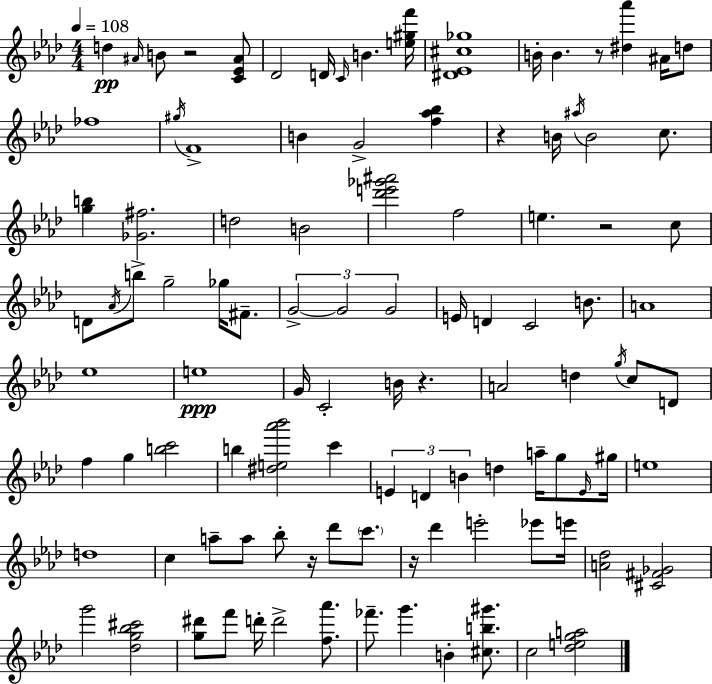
{
  \clef treble
  \numericTimeSignature
  \time 4/4
  \key f \minor
  \tempo 4 = 108
  d''4\pp \grace { ais'16 } b'8 r2 <c' ees' ais'>8 | des'2 d'16 \grace { c'16 } b'4. <e'' gis'' f'''>16 | <dis' ees' cis'' ges''>1 | b'16-. b'4. r8 <dis'' aes'''>4 ais'16 d''8 | \break fes''1 | \acciaccatura { gis''16 } f'1-> | b'4 g'2-> <f'' aes'' bes''>4 | r4 b'16 \acciaccatura { ais''16 } b'2 c''8. | \break <g'' b''>4 <ges' fis''>2. | d''2 b'2 | <des''' e''' ges''' ais'''>2 f''2 | e''4. r2 c''8 | \break d'8 \acciaccatura { aes'16 } b''8-> g''2-- ges''16 fis'8.-- | \tuplet 3/2 { g'2->~ g'2 g'2 } | e'16 d'4 c'2 b'8. | a'1 | \break ees''1 | e''1\ppp | g'16 c'2-. b'16 r4. | a'2 d''4 \acciaccatura { g''16 } c''8 d'8 | \break f''4 g''4 <b'' c'''>2 | b''4 <dis'' e'' aes''' bes'''>2 c'''4 | \tuplet 3/2 { e'4 d'4 b'4 } d''4 a''16-- g''8 \grace { e'16 } gis''16 | e''1 | \break d''1 | c''4 a''8-- a''8 bes''8-. r16 des'''8 \parenthesize c'''8. | r16 des'''4 e'''2-. ees'''8 e'''16 | <a' des''>2 <cis' fis' ges'>2 | \break g'''2 <des'' g'' bes'' cis'''>2 | <g'' dis'''>8 f'''8 d'''16-. d'''2-> <f'' aes'''>8. | fes'''8.-- g'''4. b'4-. <cis'' b'' gis'''>8. | c''2 <des'' e'' g'' a''>2 | \break \bar "|."
}